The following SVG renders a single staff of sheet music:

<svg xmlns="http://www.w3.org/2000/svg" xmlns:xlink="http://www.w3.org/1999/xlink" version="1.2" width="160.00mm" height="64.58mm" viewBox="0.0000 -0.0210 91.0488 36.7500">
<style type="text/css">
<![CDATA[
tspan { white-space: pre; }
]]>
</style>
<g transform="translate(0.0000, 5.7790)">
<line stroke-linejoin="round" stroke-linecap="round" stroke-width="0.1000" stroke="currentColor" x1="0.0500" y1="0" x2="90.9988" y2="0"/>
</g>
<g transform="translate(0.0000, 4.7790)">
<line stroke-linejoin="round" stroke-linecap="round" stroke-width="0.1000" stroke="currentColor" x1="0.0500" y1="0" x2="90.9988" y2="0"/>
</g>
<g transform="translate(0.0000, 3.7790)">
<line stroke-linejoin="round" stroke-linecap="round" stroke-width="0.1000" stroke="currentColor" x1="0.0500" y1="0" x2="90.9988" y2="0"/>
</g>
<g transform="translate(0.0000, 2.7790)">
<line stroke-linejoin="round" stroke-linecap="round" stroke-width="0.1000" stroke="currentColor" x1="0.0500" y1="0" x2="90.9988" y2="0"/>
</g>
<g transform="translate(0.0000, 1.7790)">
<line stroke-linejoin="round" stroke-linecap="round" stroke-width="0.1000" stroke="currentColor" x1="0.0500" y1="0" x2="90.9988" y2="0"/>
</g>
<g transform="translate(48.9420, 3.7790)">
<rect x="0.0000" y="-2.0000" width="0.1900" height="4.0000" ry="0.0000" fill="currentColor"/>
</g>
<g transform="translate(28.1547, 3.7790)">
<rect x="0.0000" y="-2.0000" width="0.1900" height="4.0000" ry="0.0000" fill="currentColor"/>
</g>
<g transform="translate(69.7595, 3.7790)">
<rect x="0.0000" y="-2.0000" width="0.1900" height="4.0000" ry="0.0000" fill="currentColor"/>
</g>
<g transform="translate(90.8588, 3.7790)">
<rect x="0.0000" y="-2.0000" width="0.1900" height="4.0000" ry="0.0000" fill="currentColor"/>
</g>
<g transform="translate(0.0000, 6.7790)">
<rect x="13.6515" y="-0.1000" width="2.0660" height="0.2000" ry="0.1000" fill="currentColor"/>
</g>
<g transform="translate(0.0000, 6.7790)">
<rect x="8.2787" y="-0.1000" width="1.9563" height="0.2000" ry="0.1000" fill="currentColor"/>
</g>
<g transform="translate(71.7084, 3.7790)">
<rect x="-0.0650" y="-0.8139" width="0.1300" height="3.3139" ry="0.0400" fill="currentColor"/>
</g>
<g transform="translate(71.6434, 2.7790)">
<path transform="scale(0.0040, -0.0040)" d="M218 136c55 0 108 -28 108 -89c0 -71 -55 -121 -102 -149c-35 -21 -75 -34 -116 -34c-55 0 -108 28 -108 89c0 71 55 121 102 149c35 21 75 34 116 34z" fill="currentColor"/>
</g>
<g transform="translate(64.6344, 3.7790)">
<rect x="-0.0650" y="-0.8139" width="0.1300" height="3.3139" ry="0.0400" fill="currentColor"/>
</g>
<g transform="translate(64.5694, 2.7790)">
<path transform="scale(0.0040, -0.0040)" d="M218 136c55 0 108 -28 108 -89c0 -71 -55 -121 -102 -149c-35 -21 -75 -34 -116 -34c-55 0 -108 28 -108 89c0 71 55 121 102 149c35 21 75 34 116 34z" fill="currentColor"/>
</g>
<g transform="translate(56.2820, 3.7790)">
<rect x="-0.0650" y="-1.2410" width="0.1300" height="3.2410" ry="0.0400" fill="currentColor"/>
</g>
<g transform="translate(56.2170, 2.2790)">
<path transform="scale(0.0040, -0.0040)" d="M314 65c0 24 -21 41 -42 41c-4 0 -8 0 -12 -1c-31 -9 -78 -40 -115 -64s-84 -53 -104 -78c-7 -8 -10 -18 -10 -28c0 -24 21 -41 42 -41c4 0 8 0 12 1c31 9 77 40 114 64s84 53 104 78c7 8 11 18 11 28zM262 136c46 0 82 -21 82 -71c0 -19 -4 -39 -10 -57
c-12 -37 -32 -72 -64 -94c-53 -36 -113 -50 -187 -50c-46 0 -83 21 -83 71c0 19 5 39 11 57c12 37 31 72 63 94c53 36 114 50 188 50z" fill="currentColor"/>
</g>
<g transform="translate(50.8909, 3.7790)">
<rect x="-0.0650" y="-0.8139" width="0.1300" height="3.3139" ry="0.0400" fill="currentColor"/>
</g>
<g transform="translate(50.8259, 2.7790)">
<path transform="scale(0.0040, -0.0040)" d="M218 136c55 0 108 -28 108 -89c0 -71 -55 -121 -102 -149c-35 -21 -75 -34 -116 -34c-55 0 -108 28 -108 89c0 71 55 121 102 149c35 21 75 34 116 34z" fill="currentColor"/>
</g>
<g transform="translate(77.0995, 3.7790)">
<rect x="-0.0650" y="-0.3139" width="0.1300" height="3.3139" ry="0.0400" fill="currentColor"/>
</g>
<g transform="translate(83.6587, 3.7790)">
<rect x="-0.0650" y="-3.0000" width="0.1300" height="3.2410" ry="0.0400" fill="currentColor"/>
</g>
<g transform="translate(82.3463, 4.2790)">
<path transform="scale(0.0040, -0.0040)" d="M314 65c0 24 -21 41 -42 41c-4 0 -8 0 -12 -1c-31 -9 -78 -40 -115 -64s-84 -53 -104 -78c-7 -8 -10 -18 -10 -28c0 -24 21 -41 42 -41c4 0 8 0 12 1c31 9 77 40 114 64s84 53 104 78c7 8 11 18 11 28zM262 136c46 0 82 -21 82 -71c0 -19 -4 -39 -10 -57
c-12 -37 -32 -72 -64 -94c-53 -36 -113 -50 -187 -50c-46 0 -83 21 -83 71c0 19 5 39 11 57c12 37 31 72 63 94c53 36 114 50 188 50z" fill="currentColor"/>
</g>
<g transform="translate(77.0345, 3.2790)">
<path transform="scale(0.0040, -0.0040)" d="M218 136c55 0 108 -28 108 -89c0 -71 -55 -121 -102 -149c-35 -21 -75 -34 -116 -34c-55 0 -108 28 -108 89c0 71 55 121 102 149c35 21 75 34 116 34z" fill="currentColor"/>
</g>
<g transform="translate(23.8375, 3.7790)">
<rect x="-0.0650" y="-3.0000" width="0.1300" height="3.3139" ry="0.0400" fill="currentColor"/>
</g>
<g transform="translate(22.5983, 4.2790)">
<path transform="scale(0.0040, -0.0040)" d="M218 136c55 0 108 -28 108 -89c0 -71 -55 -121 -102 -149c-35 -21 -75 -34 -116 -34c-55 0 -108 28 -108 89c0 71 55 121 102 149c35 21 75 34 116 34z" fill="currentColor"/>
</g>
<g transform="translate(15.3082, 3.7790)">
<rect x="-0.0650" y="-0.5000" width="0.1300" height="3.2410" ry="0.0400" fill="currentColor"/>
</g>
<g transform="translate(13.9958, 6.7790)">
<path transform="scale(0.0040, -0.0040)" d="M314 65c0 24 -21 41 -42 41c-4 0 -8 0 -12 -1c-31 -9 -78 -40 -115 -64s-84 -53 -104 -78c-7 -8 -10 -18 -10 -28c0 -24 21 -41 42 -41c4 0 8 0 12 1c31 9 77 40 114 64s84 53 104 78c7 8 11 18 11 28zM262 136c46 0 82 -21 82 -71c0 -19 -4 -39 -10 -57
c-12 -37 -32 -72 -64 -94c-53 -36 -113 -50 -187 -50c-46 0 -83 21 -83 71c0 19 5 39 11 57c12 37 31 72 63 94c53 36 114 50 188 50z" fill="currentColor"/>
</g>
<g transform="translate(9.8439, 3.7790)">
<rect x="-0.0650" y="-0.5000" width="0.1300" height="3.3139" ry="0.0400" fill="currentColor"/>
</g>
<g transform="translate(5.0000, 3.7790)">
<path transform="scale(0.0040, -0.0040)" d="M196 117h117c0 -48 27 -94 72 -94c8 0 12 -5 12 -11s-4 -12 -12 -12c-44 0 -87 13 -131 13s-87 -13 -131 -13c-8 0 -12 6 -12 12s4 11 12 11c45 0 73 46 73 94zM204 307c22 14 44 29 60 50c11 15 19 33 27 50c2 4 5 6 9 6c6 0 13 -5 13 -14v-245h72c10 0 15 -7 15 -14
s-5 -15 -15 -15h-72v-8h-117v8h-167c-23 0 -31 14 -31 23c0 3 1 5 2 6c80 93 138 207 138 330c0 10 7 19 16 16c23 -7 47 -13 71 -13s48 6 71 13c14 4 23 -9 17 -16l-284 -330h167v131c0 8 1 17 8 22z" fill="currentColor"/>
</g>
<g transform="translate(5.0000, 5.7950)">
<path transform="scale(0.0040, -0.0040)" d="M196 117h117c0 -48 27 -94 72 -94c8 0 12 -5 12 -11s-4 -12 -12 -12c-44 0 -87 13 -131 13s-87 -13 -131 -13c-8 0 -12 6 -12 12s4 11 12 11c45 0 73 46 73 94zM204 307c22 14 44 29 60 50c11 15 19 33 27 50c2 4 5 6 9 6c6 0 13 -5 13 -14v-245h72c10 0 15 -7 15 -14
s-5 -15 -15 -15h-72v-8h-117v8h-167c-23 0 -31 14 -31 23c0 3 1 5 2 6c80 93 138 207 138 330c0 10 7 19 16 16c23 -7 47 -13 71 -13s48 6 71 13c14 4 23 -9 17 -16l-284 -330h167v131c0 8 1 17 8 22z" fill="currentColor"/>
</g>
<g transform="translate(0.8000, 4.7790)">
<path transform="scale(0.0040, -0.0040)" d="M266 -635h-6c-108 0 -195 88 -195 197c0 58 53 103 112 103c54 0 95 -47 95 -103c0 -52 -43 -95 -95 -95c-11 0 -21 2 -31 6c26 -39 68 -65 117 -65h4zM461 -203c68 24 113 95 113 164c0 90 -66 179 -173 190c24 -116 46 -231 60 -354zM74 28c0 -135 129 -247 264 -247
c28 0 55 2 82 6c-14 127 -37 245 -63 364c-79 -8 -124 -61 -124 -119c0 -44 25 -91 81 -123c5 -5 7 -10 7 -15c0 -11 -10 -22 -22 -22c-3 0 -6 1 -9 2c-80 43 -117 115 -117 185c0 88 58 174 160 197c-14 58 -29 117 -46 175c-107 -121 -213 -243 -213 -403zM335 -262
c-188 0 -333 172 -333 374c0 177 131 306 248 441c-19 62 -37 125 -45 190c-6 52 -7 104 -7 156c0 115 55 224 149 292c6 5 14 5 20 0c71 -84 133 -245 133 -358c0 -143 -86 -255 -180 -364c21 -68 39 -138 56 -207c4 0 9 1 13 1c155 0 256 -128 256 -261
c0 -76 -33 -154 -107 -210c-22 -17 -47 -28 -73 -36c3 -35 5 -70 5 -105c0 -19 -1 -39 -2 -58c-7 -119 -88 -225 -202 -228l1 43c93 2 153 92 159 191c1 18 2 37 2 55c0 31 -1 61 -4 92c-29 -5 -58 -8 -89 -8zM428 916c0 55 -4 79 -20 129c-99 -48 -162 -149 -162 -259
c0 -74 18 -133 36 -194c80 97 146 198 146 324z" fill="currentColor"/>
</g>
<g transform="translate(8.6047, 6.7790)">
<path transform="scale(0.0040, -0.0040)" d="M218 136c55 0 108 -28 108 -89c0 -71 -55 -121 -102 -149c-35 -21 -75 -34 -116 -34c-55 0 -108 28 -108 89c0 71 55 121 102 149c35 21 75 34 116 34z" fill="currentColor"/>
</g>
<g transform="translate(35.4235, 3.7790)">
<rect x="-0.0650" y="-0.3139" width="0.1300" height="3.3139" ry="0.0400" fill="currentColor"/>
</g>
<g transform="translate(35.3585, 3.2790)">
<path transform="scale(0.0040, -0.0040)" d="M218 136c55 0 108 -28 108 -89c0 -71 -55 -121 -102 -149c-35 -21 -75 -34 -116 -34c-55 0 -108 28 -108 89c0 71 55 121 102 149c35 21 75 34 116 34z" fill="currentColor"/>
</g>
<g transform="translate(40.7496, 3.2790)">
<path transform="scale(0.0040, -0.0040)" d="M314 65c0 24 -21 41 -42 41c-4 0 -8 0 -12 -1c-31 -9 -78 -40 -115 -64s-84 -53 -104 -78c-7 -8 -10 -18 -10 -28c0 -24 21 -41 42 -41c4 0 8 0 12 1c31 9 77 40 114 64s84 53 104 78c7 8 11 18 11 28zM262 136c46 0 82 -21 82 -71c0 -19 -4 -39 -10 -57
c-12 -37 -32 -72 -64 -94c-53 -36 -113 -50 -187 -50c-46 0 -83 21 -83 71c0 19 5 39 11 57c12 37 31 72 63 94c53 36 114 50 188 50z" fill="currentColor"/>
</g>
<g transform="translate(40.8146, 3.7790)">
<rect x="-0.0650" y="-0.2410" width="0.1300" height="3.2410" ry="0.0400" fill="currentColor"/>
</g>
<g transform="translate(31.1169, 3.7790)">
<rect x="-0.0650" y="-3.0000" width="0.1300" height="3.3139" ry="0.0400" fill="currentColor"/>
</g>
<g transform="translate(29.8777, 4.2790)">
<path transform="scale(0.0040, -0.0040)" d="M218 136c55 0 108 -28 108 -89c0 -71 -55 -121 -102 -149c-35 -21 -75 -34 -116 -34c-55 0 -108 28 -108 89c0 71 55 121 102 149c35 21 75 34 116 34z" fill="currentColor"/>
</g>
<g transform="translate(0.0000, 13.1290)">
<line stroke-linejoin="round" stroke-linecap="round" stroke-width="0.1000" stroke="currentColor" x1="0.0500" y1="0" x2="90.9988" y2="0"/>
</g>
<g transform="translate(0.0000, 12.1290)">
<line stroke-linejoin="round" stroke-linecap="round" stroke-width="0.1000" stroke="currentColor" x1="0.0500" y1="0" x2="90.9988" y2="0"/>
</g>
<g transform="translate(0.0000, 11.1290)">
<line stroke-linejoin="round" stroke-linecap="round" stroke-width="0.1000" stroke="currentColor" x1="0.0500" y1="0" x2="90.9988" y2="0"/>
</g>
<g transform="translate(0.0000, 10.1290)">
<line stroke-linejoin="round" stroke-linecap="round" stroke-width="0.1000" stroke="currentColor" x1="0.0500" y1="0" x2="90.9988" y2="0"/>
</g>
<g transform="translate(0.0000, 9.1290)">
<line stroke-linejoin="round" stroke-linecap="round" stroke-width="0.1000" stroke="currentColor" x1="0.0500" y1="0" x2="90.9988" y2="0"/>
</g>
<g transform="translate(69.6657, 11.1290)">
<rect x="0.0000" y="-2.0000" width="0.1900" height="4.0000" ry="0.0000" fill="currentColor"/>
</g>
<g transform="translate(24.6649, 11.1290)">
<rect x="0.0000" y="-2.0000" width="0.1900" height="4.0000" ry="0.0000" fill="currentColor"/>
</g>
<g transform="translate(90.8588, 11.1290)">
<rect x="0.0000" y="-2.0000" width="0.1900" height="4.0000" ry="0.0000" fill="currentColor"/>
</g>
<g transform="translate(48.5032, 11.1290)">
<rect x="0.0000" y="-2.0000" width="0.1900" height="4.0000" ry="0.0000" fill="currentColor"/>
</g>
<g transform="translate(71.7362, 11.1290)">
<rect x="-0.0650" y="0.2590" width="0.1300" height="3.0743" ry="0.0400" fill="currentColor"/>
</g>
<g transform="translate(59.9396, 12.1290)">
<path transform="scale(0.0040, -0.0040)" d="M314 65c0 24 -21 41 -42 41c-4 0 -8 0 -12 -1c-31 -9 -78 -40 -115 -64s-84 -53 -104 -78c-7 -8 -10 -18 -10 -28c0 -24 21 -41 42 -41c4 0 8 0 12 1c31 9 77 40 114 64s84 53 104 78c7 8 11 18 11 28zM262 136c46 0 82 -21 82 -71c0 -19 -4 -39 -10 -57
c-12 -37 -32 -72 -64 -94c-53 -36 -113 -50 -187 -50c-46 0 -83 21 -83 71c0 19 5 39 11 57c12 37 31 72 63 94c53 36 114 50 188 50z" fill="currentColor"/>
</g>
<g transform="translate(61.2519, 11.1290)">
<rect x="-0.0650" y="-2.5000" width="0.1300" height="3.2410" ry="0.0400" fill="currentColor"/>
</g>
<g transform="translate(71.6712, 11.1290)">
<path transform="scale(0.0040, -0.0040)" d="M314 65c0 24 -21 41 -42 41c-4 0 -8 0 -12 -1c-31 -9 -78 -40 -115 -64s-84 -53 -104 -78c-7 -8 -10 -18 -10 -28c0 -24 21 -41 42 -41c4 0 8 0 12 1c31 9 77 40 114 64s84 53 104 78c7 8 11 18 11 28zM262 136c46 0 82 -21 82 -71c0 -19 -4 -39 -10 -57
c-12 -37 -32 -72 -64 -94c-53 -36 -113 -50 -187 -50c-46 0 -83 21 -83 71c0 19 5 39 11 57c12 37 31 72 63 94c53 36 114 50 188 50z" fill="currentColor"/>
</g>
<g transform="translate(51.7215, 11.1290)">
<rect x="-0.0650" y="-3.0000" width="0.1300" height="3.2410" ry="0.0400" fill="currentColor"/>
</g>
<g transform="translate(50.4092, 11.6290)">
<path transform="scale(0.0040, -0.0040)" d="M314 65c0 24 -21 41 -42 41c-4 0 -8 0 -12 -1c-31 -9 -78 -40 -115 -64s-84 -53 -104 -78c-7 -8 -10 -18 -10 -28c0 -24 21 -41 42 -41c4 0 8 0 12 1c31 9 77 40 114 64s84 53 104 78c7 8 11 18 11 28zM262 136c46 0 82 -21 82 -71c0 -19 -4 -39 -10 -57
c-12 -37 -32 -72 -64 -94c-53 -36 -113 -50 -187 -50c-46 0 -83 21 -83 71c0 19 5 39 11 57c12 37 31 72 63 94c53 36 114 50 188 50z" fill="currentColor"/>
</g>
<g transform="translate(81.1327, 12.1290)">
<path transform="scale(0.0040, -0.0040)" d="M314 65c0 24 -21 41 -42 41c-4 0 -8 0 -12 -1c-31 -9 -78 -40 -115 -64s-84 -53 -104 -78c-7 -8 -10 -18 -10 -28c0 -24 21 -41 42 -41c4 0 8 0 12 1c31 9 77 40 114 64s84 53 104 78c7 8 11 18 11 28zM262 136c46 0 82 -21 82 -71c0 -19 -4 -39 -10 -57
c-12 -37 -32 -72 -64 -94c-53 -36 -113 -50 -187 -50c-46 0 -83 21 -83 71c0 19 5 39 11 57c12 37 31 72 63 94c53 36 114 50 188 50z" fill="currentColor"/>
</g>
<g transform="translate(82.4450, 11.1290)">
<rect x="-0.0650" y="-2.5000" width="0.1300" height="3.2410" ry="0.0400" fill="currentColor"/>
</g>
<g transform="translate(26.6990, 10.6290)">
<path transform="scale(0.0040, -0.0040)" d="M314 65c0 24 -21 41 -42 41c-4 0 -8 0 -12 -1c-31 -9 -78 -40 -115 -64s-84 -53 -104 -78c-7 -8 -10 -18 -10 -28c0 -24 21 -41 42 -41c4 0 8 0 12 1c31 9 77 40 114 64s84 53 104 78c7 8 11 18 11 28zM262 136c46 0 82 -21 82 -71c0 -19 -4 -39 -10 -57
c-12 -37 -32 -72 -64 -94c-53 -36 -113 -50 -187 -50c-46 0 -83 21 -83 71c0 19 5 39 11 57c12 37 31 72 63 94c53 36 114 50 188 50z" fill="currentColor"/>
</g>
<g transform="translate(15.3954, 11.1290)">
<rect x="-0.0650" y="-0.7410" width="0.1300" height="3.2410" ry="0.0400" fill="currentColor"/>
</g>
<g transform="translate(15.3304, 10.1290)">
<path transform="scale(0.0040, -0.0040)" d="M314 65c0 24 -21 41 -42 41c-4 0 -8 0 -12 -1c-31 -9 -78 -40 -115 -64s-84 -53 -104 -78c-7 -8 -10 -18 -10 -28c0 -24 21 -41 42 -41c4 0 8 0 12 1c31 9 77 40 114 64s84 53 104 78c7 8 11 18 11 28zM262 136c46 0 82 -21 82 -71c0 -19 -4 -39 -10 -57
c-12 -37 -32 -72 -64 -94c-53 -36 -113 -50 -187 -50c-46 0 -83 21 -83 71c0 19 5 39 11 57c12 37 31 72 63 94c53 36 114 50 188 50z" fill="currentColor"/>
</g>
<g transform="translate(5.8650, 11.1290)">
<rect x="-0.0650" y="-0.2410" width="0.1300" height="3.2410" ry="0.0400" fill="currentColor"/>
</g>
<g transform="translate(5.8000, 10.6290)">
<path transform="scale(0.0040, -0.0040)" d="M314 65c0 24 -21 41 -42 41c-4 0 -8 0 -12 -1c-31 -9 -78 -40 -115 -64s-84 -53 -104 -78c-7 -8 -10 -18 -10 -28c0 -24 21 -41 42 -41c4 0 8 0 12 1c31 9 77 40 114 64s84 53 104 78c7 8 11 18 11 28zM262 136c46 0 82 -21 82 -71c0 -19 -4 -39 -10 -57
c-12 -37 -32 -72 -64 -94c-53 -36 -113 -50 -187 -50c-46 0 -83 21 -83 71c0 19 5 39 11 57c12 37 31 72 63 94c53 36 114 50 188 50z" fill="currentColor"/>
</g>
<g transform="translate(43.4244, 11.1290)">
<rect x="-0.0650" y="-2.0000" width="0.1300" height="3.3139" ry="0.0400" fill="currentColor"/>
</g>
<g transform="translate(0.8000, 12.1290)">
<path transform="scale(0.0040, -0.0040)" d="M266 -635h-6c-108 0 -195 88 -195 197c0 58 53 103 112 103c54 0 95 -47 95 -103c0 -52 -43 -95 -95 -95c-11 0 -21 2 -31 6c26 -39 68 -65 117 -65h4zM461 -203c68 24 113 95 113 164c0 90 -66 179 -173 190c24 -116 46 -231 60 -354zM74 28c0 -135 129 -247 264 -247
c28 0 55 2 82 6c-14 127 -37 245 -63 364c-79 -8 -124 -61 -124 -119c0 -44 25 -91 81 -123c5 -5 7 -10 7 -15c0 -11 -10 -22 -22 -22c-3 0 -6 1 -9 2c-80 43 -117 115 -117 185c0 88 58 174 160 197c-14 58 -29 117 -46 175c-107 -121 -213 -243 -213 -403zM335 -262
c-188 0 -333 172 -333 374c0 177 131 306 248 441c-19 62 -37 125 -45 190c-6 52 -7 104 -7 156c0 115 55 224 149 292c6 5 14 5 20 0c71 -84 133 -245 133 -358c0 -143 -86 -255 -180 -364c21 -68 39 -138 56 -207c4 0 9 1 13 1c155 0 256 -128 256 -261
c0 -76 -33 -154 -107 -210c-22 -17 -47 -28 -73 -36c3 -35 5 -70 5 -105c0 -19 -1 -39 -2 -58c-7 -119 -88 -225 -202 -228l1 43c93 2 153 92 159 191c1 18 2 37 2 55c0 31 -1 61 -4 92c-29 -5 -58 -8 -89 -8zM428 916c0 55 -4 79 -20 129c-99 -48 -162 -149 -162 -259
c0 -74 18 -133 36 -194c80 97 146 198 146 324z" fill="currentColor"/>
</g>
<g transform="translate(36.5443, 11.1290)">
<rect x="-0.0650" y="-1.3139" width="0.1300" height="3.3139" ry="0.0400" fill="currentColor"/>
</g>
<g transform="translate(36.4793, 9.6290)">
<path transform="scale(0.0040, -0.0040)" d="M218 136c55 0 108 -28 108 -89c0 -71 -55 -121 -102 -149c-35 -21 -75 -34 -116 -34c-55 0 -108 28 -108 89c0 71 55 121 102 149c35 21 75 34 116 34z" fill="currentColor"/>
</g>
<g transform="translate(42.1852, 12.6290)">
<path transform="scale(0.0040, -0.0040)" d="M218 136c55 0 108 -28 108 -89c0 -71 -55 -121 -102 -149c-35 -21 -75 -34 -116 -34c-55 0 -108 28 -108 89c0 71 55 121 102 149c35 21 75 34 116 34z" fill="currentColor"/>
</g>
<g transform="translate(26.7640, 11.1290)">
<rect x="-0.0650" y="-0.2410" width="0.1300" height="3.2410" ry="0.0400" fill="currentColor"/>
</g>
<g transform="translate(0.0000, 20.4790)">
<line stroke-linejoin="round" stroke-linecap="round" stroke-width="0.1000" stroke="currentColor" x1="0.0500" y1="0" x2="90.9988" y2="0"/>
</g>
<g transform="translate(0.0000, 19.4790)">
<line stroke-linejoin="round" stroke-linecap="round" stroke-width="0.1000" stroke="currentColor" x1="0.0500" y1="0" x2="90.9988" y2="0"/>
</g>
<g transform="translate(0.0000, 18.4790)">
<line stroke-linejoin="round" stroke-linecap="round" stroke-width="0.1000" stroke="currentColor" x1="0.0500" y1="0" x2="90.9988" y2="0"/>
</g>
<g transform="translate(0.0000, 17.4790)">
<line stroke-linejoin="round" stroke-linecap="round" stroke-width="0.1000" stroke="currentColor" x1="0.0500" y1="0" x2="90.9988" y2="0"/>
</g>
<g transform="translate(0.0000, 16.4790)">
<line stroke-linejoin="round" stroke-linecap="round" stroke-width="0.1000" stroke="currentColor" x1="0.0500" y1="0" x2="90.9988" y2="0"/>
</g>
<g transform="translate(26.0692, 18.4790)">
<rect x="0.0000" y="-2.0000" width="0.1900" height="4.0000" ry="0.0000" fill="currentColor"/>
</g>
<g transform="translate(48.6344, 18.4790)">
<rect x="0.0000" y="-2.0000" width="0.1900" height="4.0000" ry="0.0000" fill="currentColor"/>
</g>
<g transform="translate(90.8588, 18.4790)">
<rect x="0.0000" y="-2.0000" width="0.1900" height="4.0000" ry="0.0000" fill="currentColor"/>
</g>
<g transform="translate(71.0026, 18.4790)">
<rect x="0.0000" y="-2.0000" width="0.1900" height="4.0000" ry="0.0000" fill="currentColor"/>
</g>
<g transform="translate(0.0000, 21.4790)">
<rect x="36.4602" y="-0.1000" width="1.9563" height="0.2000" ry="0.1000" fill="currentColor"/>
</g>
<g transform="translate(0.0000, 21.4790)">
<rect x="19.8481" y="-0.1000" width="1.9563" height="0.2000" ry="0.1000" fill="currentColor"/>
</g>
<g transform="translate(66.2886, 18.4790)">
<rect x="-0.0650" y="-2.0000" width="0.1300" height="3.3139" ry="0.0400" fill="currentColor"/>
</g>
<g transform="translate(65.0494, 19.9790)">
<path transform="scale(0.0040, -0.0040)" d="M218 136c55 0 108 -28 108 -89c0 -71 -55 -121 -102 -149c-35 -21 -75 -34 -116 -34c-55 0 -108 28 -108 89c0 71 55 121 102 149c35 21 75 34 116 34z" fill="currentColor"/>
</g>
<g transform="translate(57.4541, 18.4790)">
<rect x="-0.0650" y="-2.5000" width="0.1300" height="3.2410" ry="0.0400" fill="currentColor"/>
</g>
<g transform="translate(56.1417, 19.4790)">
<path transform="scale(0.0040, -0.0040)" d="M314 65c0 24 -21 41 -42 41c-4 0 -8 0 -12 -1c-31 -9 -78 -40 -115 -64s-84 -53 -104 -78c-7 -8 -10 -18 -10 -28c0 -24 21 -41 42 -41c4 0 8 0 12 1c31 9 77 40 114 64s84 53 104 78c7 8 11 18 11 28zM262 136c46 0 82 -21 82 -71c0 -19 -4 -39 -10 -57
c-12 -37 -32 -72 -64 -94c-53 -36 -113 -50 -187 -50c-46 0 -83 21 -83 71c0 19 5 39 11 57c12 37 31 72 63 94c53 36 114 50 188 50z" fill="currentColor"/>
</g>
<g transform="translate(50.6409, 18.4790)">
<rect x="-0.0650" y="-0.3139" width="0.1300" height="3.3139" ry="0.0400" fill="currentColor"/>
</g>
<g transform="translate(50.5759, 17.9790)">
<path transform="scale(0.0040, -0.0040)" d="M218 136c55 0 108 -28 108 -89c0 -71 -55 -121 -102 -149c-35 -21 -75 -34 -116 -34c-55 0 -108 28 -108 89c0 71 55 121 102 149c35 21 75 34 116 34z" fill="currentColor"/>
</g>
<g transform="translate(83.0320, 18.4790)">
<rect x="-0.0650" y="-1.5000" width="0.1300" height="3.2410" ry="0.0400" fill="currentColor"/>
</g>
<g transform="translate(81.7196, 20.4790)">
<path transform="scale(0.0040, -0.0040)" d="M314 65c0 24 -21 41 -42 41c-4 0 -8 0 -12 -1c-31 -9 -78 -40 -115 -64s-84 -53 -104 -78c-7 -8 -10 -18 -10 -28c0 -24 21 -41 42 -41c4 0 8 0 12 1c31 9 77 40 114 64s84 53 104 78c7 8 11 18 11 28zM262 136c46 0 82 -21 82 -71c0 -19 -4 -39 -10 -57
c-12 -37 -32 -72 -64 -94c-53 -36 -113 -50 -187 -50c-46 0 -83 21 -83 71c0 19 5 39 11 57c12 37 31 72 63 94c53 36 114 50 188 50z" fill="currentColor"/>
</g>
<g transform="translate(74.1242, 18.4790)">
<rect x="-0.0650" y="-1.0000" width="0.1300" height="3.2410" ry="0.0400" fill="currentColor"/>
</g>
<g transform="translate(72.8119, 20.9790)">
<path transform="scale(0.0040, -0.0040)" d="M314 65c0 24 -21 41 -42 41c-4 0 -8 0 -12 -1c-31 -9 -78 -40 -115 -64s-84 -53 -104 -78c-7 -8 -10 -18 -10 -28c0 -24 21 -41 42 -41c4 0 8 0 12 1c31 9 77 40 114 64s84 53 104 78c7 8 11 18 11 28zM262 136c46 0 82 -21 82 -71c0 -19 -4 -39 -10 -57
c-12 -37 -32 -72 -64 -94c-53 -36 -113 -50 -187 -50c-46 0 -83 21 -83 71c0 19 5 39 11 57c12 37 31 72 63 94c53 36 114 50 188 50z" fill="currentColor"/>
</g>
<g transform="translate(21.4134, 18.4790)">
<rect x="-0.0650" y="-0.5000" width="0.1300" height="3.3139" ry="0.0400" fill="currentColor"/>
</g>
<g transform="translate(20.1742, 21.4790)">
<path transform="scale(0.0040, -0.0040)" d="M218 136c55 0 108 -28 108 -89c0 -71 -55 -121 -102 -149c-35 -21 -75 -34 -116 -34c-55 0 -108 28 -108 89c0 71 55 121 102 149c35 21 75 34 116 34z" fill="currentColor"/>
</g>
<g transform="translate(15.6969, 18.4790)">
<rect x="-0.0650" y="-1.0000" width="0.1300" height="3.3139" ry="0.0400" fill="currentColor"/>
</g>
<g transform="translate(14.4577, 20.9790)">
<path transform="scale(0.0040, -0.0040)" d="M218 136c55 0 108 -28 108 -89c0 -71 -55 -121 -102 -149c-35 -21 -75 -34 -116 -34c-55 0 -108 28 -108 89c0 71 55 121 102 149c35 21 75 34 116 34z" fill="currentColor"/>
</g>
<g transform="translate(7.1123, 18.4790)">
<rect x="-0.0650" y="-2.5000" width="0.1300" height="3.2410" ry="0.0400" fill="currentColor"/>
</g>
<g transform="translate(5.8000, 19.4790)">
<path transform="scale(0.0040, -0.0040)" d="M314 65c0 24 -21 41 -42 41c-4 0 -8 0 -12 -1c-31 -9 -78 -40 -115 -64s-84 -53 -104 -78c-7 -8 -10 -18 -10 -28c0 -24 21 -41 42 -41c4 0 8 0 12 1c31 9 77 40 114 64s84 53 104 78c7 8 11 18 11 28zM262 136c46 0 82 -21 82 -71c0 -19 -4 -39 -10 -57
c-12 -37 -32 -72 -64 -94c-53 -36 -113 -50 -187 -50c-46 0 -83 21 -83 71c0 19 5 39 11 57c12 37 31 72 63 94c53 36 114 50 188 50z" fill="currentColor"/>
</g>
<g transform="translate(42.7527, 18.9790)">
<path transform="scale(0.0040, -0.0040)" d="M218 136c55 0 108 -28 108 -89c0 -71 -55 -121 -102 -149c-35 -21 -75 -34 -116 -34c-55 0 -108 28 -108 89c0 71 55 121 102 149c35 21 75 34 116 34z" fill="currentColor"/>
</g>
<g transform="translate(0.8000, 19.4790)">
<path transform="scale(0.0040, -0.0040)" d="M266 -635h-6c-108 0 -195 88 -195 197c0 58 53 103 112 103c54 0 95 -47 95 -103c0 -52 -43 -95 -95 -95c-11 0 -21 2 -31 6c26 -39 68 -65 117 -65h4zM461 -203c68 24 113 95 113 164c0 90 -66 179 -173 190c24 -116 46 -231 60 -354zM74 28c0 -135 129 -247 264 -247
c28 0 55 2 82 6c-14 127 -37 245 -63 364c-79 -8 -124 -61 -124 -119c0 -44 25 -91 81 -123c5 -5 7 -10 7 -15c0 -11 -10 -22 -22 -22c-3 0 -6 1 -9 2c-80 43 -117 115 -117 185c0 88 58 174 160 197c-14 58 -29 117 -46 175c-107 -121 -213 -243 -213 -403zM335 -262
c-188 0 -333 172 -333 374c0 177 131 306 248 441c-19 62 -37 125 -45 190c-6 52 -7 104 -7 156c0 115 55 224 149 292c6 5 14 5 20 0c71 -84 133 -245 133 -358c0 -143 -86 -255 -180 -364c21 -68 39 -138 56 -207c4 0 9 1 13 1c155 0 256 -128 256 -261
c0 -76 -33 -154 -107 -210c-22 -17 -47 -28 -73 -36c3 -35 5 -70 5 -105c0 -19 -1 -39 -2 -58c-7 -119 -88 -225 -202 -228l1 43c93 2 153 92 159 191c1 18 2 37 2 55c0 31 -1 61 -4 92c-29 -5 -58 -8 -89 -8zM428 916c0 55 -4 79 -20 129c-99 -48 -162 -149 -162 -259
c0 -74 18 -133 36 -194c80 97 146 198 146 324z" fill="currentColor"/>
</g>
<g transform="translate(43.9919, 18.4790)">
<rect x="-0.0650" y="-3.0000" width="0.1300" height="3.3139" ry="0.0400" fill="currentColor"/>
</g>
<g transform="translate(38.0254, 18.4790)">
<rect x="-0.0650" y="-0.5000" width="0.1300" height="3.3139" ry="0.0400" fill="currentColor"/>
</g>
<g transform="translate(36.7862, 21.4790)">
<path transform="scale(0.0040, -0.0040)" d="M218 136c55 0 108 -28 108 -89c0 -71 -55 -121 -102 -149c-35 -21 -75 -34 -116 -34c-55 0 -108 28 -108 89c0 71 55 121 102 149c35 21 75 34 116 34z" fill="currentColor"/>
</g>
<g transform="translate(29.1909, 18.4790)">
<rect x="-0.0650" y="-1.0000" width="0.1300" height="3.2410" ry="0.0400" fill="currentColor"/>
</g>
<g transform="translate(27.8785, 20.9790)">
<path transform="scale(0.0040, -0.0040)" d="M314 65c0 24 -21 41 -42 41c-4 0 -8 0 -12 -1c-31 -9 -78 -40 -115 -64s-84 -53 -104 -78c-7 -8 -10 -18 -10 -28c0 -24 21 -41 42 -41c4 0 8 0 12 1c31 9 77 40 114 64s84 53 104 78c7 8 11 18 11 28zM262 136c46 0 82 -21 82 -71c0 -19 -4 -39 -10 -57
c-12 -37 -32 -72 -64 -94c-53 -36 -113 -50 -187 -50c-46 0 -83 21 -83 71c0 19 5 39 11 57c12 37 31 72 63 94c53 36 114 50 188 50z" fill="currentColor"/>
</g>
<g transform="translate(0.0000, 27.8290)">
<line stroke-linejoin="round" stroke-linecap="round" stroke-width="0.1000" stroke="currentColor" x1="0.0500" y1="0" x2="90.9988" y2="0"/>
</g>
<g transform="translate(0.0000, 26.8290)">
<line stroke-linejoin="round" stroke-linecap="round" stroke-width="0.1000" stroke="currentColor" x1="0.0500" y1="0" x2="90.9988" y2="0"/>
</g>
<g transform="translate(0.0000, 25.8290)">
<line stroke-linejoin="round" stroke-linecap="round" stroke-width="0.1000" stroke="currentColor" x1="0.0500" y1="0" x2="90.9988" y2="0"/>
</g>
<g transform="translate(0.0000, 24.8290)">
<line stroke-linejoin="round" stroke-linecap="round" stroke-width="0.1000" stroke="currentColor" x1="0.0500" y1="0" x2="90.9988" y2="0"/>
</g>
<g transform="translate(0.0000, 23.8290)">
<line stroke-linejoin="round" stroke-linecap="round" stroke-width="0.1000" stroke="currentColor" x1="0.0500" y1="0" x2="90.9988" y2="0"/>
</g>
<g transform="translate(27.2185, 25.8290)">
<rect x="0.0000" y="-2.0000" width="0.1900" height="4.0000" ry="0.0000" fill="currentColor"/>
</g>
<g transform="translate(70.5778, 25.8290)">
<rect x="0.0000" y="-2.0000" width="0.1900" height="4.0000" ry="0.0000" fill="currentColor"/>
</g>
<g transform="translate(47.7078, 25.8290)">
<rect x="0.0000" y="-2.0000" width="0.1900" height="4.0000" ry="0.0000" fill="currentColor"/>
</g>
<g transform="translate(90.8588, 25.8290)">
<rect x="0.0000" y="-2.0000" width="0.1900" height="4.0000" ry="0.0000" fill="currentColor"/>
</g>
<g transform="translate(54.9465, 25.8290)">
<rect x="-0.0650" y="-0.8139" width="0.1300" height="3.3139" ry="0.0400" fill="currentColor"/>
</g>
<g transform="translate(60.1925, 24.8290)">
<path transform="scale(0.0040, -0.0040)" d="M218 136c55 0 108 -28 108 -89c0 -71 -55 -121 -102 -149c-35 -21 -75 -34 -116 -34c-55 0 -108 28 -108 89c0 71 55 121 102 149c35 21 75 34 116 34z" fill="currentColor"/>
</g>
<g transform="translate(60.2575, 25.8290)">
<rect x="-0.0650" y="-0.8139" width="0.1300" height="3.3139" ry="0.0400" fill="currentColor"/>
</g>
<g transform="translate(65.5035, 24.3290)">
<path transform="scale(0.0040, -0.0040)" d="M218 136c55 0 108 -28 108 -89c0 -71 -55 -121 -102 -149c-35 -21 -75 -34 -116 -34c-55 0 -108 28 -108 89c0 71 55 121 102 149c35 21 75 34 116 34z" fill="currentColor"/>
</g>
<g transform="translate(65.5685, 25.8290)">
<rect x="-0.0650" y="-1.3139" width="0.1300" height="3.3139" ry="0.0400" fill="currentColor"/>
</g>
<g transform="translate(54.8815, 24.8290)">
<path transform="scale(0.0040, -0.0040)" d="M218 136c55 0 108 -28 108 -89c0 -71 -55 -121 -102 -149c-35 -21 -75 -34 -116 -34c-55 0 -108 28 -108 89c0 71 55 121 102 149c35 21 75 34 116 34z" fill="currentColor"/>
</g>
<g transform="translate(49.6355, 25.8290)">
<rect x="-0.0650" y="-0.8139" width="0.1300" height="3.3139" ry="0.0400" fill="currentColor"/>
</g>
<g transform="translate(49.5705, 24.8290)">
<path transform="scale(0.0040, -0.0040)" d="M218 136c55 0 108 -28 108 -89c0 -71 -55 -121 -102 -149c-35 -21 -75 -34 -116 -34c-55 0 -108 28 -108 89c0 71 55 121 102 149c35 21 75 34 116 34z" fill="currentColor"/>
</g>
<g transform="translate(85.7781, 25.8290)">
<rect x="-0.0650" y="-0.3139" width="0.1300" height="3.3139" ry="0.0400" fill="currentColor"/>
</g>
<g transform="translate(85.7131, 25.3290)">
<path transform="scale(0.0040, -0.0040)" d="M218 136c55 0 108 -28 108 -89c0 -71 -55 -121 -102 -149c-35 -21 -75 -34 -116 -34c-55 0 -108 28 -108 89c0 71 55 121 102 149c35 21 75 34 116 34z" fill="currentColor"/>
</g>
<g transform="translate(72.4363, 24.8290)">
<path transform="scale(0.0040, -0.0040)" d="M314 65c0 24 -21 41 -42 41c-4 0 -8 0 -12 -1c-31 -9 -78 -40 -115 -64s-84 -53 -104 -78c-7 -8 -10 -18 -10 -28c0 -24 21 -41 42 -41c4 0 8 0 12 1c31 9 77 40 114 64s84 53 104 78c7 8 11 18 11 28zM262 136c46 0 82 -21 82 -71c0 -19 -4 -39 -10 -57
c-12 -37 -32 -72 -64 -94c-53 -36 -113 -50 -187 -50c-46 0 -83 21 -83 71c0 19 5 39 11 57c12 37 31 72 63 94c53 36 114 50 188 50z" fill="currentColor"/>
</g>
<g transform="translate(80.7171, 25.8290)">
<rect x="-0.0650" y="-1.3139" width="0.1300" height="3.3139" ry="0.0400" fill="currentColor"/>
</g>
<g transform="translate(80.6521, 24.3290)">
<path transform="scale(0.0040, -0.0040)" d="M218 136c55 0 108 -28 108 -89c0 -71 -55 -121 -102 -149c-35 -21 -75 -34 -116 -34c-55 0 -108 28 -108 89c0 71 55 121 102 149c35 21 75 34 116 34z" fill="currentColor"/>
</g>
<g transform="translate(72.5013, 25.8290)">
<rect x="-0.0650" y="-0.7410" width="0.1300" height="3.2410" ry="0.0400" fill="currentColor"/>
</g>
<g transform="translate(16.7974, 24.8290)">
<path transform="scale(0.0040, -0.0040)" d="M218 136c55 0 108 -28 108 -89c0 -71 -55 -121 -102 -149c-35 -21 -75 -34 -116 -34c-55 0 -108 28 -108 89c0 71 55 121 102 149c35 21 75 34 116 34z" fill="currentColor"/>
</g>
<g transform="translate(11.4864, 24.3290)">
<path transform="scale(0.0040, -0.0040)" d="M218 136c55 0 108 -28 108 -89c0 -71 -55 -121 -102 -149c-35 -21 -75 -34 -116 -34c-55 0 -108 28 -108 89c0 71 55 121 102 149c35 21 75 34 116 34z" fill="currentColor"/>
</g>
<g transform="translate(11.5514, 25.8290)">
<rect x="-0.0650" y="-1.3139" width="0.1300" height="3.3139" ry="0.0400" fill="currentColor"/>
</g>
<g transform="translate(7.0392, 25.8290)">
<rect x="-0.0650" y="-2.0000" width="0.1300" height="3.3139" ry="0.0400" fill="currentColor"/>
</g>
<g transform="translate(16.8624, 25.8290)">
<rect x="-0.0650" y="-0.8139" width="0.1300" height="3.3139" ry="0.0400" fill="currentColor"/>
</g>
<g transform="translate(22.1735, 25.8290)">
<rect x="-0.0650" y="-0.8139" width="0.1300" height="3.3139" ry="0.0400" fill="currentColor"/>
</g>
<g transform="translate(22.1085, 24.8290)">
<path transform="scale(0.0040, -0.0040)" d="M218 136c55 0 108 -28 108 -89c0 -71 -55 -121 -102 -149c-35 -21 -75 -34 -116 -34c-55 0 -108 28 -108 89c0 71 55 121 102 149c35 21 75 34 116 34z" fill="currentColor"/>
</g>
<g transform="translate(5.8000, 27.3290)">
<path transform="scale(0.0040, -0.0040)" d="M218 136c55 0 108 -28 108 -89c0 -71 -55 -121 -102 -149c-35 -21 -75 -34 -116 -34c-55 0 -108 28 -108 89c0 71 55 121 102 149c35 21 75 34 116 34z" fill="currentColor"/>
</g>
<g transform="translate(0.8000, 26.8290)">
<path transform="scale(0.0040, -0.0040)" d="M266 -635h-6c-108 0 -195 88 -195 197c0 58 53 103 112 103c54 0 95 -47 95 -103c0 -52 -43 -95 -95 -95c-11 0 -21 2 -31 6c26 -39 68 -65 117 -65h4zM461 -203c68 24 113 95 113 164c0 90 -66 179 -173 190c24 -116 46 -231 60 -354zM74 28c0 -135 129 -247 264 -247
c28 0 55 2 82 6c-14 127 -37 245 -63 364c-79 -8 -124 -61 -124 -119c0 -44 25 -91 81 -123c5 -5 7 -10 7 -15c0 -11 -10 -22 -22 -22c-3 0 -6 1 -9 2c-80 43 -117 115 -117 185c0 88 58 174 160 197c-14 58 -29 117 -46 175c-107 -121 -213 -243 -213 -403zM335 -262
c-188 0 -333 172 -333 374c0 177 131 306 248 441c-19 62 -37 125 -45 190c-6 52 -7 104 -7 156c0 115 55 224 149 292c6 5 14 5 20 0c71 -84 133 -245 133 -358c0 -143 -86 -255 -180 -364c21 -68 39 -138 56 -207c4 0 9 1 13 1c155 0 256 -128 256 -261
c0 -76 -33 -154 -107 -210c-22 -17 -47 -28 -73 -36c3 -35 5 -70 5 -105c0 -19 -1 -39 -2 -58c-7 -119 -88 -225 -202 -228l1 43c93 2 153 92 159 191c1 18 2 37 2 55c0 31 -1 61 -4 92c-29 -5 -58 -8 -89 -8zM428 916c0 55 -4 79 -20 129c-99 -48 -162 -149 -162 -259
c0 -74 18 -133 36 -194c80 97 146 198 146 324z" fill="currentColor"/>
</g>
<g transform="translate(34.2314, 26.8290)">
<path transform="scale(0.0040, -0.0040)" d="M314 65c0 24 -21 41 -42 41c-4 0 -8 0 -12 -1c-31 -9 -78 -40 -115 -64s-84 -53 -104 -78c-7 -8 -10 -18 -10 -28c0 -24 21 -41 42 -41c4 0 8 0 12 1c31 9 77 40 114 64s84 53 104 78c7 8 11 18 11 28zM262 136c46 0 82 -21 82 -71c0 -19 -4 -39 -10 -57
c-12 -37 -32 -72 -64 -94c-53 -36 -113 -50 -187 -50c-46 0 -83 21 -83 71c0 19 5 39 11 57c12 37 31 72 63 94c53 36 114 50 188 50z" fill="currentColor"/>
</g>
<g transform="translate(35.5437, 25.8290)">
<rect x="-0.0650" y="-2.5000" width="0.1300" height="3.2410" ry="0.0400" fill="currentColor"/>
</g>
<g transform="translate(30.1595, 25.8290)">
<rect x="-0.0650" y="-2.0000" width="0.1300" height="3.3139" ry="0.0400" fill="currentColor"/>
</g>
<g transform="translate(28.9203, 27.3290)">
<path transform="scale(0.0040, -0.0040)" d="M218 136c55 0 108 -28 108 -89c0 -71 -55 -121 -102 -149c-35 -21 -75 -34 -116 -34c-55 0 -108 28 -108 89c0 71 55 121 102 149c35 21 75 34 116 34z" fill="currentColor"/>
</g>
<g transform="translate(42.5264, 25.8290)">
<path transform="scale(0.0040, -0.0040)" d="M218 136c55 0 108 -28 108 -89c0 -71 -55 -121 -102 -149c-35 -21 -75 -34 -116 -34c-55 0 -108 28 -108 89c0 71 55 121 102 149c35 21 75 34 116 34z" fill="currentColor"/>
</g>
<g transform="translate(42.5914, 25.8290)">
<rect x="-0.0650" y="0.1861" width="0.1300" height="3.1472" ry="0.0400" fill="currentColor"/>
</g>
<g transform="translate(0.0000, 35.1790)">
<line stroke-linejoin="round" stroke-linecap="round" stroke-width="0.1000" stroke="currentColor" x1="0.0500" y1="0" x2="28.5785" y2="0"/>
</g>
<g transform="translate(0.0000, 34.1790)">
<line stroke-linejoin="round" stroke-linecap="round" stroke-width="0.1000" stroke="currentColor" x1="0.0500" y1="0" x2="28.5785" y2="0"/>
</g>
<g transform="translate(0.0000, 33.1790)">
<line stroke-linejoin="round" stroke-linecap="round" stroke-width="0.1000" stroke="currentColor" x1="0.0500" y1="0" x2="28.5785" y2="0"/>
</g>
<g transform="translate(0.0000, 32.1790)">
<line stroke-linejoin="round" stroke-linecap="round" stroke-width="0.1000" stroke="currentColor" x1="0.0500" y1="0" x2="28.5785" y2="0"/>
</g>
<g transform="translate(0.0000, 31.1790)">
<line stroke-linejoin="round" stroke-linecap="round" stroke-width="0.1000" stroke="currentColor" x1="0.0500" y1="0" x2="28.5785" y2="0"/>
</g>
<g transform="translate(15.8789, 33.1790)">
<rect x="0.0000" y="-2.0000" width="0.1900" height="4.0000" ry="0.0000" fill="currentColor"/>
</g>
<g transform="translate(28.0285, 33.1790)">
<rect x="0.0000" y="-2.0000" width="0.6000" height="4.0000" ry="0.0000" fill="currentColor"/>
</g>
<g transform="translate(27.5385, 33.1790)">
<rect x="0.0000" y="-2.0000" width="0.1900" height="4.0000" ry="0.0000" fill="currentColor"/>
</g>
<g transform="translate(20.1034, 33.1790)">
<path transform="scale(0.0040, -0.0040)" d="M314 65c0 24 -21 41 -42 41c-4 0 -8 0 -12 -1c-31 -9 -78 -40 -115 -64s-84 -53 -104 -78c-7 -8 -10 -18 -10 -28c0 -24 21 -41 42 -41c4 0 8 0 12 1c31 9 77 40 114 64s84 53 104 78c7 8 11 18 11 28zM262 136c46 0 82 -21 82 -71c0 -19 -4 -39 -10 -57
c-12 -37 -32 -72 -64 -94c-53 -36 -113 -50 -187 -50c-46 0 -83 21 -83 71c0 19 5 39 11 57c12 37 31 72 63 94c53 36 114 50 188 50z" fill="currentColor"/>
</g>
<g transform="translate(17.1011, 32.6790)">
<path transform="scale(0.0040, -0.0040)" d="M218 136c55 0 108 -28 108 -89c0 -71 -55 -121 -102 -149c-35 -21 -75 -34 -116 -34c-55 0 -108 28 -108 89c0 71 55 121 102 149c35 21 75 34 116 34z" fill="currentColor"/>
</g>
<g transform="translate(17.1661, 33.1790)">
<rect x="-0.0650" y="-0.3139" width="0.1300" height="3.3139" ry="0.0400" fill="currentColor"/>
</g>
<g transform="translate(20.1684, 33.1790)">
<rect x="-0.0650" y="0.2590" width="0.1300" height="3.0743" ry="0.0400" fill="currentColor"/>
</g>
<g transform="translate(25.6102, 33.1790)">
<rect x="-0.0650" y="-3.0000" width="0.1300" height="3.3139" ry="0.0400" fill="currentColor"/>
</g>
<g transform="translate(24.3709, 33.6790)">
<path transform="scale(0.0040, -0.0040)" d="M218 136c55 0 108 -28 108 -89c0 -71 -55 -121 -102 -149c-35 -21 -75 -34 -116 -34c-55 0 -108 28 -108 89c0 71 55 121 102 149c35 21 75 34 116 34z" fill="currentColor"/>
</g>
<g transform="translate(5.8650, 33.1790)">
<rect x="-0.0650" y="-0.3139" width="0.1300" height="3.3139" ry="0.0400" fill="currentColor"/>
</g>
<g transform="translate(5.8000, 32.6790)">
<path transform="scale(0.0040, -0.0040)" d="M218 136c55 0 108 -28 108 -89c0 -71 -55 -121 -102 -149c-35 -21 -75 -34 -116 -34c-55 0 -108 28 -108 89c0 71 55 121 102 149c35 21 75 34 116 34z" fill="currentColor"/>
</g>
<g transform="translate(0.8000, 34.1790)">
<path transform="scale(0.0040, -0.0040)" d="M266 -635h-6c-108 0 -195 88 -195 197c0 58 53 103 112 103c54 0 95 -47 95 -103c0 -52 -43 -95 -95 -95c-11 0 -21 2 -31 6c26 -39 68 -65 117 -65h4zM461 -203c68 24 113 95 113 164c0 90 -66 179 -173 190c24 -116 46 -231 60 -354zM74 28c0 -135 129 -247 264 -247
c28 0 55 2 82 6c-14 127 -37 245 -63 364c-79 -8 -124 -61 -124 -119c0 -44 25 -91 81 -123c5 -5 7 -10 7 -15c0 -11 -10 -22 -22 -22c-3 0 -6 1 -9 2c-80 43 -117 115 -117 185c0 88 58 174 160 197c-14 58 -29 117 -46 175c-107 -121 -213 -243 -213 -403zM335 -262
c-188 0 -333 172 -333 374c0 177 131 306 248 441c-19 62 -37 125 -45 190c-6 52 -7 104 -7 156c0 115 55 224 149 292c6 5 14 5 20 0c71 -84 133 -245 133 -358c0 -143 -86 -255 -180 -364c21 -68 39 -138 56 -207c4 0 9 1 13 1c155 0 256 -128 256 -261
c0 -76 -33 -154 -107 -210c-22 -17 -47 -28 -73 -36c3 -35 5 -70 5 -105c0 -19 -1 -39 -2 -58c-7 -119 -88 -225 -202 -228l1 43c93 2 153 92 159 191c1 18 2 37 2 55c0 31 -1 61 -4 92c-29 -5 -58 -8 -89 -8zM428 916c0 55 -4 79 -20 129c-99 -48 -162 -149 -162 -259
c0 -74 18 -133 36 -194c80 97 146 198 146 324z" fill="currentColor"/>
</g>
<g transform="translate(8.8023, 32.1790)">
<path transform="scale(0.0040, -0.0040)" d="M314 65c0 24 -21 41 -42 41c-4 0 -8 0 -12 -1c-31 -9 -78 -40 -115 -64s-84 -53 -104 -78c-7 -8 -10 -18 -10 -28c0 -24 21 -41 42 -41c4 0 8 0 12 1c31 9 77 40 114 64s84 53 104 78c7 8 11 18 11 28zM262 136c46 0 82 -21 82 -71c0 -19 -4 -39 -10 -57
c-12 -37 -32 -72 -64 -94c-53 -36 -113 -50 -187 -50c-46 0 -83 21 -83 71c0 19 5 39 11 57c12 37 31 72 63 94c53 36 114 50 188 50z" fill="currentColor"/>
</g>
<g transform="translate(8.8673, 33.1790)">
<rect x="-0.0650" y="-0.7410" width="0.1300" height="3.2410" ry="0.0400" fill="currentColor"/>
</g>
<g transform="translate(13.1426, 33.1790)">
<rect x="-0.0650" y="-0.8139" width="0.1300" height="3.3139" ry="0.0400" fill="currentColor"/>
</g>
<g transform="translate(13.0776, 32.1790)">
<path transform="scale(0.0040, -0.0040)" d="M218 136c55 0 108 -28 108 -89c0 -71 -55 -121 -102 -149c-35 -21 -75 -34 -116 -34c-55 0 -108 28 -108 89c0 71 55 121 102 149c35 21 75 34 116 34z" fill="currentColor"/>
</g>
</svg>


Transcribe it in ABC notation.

X:1
T:
M:4/4
L:1/8
K:C
C2 C4 A2 | A2 c2 c4 | d2 e4 d2 | d2 c2 A4 |
c4 d4 | c4 e2 F2 | A4 G4 | B4 G4 |
G4 D2 C2 | D4 C2 A2 | c2 G4 F2 | D4 E4 |
F2 e2 d2 d2 | F2 G4 B2 | d2 d2 d2 e2 | d4 e2 c2 |
c2 d4 d2 | c2 B4 A2 |]